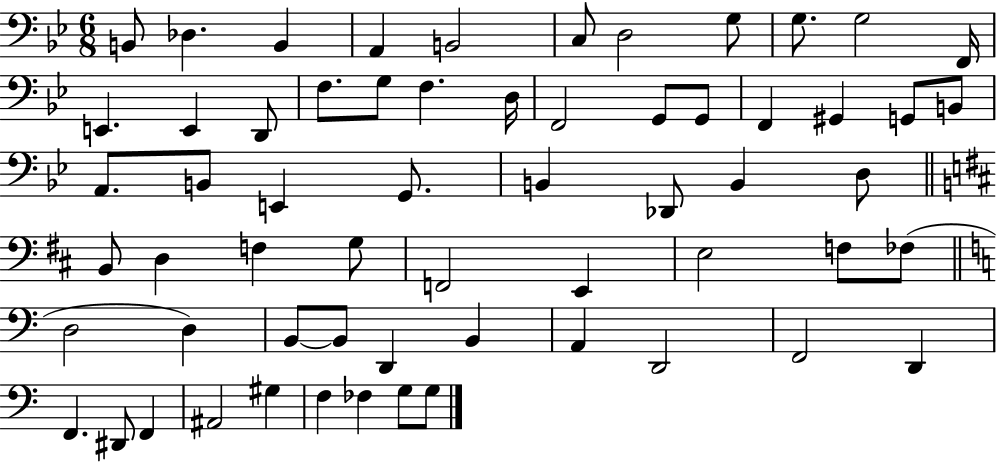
B2/e Db3/q. B2/q A2/q B2/h C3/e D3/h G3/e G3/e. G3/h F2/s E2/q. E2/q D2/e F3/e. G3/e F3/q. D3/s F2/h G2/e G2/e F2/q G#2/q G2/e B2/e A2/e. B2/e E2/q G2/e. B2/q Db2/e B2/q D3/e B2/e D3/q F3/q G3/e F2/h E2/q E3/h F3/e Fb3/e D3/h D3/q B2/e B2/e D2/q B2/q A2/q D2/h F2/h D2/q F2/q. D#2/e F2/q A#2/h G#3/q F3/q Fb3/q G3/e G3/e